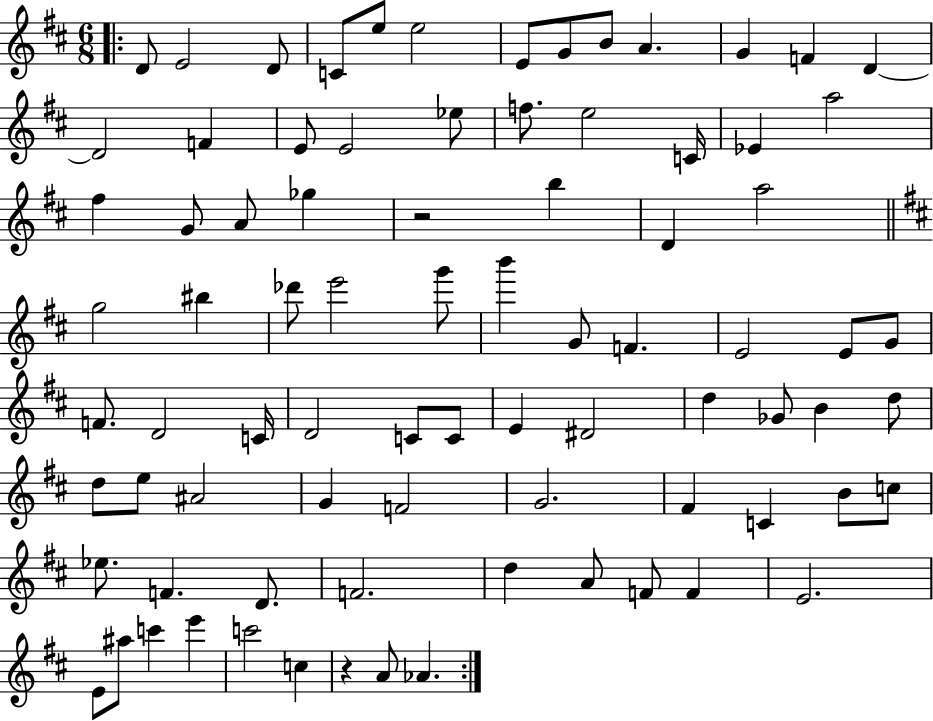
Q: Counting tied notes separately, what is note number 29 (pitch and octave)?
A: D4